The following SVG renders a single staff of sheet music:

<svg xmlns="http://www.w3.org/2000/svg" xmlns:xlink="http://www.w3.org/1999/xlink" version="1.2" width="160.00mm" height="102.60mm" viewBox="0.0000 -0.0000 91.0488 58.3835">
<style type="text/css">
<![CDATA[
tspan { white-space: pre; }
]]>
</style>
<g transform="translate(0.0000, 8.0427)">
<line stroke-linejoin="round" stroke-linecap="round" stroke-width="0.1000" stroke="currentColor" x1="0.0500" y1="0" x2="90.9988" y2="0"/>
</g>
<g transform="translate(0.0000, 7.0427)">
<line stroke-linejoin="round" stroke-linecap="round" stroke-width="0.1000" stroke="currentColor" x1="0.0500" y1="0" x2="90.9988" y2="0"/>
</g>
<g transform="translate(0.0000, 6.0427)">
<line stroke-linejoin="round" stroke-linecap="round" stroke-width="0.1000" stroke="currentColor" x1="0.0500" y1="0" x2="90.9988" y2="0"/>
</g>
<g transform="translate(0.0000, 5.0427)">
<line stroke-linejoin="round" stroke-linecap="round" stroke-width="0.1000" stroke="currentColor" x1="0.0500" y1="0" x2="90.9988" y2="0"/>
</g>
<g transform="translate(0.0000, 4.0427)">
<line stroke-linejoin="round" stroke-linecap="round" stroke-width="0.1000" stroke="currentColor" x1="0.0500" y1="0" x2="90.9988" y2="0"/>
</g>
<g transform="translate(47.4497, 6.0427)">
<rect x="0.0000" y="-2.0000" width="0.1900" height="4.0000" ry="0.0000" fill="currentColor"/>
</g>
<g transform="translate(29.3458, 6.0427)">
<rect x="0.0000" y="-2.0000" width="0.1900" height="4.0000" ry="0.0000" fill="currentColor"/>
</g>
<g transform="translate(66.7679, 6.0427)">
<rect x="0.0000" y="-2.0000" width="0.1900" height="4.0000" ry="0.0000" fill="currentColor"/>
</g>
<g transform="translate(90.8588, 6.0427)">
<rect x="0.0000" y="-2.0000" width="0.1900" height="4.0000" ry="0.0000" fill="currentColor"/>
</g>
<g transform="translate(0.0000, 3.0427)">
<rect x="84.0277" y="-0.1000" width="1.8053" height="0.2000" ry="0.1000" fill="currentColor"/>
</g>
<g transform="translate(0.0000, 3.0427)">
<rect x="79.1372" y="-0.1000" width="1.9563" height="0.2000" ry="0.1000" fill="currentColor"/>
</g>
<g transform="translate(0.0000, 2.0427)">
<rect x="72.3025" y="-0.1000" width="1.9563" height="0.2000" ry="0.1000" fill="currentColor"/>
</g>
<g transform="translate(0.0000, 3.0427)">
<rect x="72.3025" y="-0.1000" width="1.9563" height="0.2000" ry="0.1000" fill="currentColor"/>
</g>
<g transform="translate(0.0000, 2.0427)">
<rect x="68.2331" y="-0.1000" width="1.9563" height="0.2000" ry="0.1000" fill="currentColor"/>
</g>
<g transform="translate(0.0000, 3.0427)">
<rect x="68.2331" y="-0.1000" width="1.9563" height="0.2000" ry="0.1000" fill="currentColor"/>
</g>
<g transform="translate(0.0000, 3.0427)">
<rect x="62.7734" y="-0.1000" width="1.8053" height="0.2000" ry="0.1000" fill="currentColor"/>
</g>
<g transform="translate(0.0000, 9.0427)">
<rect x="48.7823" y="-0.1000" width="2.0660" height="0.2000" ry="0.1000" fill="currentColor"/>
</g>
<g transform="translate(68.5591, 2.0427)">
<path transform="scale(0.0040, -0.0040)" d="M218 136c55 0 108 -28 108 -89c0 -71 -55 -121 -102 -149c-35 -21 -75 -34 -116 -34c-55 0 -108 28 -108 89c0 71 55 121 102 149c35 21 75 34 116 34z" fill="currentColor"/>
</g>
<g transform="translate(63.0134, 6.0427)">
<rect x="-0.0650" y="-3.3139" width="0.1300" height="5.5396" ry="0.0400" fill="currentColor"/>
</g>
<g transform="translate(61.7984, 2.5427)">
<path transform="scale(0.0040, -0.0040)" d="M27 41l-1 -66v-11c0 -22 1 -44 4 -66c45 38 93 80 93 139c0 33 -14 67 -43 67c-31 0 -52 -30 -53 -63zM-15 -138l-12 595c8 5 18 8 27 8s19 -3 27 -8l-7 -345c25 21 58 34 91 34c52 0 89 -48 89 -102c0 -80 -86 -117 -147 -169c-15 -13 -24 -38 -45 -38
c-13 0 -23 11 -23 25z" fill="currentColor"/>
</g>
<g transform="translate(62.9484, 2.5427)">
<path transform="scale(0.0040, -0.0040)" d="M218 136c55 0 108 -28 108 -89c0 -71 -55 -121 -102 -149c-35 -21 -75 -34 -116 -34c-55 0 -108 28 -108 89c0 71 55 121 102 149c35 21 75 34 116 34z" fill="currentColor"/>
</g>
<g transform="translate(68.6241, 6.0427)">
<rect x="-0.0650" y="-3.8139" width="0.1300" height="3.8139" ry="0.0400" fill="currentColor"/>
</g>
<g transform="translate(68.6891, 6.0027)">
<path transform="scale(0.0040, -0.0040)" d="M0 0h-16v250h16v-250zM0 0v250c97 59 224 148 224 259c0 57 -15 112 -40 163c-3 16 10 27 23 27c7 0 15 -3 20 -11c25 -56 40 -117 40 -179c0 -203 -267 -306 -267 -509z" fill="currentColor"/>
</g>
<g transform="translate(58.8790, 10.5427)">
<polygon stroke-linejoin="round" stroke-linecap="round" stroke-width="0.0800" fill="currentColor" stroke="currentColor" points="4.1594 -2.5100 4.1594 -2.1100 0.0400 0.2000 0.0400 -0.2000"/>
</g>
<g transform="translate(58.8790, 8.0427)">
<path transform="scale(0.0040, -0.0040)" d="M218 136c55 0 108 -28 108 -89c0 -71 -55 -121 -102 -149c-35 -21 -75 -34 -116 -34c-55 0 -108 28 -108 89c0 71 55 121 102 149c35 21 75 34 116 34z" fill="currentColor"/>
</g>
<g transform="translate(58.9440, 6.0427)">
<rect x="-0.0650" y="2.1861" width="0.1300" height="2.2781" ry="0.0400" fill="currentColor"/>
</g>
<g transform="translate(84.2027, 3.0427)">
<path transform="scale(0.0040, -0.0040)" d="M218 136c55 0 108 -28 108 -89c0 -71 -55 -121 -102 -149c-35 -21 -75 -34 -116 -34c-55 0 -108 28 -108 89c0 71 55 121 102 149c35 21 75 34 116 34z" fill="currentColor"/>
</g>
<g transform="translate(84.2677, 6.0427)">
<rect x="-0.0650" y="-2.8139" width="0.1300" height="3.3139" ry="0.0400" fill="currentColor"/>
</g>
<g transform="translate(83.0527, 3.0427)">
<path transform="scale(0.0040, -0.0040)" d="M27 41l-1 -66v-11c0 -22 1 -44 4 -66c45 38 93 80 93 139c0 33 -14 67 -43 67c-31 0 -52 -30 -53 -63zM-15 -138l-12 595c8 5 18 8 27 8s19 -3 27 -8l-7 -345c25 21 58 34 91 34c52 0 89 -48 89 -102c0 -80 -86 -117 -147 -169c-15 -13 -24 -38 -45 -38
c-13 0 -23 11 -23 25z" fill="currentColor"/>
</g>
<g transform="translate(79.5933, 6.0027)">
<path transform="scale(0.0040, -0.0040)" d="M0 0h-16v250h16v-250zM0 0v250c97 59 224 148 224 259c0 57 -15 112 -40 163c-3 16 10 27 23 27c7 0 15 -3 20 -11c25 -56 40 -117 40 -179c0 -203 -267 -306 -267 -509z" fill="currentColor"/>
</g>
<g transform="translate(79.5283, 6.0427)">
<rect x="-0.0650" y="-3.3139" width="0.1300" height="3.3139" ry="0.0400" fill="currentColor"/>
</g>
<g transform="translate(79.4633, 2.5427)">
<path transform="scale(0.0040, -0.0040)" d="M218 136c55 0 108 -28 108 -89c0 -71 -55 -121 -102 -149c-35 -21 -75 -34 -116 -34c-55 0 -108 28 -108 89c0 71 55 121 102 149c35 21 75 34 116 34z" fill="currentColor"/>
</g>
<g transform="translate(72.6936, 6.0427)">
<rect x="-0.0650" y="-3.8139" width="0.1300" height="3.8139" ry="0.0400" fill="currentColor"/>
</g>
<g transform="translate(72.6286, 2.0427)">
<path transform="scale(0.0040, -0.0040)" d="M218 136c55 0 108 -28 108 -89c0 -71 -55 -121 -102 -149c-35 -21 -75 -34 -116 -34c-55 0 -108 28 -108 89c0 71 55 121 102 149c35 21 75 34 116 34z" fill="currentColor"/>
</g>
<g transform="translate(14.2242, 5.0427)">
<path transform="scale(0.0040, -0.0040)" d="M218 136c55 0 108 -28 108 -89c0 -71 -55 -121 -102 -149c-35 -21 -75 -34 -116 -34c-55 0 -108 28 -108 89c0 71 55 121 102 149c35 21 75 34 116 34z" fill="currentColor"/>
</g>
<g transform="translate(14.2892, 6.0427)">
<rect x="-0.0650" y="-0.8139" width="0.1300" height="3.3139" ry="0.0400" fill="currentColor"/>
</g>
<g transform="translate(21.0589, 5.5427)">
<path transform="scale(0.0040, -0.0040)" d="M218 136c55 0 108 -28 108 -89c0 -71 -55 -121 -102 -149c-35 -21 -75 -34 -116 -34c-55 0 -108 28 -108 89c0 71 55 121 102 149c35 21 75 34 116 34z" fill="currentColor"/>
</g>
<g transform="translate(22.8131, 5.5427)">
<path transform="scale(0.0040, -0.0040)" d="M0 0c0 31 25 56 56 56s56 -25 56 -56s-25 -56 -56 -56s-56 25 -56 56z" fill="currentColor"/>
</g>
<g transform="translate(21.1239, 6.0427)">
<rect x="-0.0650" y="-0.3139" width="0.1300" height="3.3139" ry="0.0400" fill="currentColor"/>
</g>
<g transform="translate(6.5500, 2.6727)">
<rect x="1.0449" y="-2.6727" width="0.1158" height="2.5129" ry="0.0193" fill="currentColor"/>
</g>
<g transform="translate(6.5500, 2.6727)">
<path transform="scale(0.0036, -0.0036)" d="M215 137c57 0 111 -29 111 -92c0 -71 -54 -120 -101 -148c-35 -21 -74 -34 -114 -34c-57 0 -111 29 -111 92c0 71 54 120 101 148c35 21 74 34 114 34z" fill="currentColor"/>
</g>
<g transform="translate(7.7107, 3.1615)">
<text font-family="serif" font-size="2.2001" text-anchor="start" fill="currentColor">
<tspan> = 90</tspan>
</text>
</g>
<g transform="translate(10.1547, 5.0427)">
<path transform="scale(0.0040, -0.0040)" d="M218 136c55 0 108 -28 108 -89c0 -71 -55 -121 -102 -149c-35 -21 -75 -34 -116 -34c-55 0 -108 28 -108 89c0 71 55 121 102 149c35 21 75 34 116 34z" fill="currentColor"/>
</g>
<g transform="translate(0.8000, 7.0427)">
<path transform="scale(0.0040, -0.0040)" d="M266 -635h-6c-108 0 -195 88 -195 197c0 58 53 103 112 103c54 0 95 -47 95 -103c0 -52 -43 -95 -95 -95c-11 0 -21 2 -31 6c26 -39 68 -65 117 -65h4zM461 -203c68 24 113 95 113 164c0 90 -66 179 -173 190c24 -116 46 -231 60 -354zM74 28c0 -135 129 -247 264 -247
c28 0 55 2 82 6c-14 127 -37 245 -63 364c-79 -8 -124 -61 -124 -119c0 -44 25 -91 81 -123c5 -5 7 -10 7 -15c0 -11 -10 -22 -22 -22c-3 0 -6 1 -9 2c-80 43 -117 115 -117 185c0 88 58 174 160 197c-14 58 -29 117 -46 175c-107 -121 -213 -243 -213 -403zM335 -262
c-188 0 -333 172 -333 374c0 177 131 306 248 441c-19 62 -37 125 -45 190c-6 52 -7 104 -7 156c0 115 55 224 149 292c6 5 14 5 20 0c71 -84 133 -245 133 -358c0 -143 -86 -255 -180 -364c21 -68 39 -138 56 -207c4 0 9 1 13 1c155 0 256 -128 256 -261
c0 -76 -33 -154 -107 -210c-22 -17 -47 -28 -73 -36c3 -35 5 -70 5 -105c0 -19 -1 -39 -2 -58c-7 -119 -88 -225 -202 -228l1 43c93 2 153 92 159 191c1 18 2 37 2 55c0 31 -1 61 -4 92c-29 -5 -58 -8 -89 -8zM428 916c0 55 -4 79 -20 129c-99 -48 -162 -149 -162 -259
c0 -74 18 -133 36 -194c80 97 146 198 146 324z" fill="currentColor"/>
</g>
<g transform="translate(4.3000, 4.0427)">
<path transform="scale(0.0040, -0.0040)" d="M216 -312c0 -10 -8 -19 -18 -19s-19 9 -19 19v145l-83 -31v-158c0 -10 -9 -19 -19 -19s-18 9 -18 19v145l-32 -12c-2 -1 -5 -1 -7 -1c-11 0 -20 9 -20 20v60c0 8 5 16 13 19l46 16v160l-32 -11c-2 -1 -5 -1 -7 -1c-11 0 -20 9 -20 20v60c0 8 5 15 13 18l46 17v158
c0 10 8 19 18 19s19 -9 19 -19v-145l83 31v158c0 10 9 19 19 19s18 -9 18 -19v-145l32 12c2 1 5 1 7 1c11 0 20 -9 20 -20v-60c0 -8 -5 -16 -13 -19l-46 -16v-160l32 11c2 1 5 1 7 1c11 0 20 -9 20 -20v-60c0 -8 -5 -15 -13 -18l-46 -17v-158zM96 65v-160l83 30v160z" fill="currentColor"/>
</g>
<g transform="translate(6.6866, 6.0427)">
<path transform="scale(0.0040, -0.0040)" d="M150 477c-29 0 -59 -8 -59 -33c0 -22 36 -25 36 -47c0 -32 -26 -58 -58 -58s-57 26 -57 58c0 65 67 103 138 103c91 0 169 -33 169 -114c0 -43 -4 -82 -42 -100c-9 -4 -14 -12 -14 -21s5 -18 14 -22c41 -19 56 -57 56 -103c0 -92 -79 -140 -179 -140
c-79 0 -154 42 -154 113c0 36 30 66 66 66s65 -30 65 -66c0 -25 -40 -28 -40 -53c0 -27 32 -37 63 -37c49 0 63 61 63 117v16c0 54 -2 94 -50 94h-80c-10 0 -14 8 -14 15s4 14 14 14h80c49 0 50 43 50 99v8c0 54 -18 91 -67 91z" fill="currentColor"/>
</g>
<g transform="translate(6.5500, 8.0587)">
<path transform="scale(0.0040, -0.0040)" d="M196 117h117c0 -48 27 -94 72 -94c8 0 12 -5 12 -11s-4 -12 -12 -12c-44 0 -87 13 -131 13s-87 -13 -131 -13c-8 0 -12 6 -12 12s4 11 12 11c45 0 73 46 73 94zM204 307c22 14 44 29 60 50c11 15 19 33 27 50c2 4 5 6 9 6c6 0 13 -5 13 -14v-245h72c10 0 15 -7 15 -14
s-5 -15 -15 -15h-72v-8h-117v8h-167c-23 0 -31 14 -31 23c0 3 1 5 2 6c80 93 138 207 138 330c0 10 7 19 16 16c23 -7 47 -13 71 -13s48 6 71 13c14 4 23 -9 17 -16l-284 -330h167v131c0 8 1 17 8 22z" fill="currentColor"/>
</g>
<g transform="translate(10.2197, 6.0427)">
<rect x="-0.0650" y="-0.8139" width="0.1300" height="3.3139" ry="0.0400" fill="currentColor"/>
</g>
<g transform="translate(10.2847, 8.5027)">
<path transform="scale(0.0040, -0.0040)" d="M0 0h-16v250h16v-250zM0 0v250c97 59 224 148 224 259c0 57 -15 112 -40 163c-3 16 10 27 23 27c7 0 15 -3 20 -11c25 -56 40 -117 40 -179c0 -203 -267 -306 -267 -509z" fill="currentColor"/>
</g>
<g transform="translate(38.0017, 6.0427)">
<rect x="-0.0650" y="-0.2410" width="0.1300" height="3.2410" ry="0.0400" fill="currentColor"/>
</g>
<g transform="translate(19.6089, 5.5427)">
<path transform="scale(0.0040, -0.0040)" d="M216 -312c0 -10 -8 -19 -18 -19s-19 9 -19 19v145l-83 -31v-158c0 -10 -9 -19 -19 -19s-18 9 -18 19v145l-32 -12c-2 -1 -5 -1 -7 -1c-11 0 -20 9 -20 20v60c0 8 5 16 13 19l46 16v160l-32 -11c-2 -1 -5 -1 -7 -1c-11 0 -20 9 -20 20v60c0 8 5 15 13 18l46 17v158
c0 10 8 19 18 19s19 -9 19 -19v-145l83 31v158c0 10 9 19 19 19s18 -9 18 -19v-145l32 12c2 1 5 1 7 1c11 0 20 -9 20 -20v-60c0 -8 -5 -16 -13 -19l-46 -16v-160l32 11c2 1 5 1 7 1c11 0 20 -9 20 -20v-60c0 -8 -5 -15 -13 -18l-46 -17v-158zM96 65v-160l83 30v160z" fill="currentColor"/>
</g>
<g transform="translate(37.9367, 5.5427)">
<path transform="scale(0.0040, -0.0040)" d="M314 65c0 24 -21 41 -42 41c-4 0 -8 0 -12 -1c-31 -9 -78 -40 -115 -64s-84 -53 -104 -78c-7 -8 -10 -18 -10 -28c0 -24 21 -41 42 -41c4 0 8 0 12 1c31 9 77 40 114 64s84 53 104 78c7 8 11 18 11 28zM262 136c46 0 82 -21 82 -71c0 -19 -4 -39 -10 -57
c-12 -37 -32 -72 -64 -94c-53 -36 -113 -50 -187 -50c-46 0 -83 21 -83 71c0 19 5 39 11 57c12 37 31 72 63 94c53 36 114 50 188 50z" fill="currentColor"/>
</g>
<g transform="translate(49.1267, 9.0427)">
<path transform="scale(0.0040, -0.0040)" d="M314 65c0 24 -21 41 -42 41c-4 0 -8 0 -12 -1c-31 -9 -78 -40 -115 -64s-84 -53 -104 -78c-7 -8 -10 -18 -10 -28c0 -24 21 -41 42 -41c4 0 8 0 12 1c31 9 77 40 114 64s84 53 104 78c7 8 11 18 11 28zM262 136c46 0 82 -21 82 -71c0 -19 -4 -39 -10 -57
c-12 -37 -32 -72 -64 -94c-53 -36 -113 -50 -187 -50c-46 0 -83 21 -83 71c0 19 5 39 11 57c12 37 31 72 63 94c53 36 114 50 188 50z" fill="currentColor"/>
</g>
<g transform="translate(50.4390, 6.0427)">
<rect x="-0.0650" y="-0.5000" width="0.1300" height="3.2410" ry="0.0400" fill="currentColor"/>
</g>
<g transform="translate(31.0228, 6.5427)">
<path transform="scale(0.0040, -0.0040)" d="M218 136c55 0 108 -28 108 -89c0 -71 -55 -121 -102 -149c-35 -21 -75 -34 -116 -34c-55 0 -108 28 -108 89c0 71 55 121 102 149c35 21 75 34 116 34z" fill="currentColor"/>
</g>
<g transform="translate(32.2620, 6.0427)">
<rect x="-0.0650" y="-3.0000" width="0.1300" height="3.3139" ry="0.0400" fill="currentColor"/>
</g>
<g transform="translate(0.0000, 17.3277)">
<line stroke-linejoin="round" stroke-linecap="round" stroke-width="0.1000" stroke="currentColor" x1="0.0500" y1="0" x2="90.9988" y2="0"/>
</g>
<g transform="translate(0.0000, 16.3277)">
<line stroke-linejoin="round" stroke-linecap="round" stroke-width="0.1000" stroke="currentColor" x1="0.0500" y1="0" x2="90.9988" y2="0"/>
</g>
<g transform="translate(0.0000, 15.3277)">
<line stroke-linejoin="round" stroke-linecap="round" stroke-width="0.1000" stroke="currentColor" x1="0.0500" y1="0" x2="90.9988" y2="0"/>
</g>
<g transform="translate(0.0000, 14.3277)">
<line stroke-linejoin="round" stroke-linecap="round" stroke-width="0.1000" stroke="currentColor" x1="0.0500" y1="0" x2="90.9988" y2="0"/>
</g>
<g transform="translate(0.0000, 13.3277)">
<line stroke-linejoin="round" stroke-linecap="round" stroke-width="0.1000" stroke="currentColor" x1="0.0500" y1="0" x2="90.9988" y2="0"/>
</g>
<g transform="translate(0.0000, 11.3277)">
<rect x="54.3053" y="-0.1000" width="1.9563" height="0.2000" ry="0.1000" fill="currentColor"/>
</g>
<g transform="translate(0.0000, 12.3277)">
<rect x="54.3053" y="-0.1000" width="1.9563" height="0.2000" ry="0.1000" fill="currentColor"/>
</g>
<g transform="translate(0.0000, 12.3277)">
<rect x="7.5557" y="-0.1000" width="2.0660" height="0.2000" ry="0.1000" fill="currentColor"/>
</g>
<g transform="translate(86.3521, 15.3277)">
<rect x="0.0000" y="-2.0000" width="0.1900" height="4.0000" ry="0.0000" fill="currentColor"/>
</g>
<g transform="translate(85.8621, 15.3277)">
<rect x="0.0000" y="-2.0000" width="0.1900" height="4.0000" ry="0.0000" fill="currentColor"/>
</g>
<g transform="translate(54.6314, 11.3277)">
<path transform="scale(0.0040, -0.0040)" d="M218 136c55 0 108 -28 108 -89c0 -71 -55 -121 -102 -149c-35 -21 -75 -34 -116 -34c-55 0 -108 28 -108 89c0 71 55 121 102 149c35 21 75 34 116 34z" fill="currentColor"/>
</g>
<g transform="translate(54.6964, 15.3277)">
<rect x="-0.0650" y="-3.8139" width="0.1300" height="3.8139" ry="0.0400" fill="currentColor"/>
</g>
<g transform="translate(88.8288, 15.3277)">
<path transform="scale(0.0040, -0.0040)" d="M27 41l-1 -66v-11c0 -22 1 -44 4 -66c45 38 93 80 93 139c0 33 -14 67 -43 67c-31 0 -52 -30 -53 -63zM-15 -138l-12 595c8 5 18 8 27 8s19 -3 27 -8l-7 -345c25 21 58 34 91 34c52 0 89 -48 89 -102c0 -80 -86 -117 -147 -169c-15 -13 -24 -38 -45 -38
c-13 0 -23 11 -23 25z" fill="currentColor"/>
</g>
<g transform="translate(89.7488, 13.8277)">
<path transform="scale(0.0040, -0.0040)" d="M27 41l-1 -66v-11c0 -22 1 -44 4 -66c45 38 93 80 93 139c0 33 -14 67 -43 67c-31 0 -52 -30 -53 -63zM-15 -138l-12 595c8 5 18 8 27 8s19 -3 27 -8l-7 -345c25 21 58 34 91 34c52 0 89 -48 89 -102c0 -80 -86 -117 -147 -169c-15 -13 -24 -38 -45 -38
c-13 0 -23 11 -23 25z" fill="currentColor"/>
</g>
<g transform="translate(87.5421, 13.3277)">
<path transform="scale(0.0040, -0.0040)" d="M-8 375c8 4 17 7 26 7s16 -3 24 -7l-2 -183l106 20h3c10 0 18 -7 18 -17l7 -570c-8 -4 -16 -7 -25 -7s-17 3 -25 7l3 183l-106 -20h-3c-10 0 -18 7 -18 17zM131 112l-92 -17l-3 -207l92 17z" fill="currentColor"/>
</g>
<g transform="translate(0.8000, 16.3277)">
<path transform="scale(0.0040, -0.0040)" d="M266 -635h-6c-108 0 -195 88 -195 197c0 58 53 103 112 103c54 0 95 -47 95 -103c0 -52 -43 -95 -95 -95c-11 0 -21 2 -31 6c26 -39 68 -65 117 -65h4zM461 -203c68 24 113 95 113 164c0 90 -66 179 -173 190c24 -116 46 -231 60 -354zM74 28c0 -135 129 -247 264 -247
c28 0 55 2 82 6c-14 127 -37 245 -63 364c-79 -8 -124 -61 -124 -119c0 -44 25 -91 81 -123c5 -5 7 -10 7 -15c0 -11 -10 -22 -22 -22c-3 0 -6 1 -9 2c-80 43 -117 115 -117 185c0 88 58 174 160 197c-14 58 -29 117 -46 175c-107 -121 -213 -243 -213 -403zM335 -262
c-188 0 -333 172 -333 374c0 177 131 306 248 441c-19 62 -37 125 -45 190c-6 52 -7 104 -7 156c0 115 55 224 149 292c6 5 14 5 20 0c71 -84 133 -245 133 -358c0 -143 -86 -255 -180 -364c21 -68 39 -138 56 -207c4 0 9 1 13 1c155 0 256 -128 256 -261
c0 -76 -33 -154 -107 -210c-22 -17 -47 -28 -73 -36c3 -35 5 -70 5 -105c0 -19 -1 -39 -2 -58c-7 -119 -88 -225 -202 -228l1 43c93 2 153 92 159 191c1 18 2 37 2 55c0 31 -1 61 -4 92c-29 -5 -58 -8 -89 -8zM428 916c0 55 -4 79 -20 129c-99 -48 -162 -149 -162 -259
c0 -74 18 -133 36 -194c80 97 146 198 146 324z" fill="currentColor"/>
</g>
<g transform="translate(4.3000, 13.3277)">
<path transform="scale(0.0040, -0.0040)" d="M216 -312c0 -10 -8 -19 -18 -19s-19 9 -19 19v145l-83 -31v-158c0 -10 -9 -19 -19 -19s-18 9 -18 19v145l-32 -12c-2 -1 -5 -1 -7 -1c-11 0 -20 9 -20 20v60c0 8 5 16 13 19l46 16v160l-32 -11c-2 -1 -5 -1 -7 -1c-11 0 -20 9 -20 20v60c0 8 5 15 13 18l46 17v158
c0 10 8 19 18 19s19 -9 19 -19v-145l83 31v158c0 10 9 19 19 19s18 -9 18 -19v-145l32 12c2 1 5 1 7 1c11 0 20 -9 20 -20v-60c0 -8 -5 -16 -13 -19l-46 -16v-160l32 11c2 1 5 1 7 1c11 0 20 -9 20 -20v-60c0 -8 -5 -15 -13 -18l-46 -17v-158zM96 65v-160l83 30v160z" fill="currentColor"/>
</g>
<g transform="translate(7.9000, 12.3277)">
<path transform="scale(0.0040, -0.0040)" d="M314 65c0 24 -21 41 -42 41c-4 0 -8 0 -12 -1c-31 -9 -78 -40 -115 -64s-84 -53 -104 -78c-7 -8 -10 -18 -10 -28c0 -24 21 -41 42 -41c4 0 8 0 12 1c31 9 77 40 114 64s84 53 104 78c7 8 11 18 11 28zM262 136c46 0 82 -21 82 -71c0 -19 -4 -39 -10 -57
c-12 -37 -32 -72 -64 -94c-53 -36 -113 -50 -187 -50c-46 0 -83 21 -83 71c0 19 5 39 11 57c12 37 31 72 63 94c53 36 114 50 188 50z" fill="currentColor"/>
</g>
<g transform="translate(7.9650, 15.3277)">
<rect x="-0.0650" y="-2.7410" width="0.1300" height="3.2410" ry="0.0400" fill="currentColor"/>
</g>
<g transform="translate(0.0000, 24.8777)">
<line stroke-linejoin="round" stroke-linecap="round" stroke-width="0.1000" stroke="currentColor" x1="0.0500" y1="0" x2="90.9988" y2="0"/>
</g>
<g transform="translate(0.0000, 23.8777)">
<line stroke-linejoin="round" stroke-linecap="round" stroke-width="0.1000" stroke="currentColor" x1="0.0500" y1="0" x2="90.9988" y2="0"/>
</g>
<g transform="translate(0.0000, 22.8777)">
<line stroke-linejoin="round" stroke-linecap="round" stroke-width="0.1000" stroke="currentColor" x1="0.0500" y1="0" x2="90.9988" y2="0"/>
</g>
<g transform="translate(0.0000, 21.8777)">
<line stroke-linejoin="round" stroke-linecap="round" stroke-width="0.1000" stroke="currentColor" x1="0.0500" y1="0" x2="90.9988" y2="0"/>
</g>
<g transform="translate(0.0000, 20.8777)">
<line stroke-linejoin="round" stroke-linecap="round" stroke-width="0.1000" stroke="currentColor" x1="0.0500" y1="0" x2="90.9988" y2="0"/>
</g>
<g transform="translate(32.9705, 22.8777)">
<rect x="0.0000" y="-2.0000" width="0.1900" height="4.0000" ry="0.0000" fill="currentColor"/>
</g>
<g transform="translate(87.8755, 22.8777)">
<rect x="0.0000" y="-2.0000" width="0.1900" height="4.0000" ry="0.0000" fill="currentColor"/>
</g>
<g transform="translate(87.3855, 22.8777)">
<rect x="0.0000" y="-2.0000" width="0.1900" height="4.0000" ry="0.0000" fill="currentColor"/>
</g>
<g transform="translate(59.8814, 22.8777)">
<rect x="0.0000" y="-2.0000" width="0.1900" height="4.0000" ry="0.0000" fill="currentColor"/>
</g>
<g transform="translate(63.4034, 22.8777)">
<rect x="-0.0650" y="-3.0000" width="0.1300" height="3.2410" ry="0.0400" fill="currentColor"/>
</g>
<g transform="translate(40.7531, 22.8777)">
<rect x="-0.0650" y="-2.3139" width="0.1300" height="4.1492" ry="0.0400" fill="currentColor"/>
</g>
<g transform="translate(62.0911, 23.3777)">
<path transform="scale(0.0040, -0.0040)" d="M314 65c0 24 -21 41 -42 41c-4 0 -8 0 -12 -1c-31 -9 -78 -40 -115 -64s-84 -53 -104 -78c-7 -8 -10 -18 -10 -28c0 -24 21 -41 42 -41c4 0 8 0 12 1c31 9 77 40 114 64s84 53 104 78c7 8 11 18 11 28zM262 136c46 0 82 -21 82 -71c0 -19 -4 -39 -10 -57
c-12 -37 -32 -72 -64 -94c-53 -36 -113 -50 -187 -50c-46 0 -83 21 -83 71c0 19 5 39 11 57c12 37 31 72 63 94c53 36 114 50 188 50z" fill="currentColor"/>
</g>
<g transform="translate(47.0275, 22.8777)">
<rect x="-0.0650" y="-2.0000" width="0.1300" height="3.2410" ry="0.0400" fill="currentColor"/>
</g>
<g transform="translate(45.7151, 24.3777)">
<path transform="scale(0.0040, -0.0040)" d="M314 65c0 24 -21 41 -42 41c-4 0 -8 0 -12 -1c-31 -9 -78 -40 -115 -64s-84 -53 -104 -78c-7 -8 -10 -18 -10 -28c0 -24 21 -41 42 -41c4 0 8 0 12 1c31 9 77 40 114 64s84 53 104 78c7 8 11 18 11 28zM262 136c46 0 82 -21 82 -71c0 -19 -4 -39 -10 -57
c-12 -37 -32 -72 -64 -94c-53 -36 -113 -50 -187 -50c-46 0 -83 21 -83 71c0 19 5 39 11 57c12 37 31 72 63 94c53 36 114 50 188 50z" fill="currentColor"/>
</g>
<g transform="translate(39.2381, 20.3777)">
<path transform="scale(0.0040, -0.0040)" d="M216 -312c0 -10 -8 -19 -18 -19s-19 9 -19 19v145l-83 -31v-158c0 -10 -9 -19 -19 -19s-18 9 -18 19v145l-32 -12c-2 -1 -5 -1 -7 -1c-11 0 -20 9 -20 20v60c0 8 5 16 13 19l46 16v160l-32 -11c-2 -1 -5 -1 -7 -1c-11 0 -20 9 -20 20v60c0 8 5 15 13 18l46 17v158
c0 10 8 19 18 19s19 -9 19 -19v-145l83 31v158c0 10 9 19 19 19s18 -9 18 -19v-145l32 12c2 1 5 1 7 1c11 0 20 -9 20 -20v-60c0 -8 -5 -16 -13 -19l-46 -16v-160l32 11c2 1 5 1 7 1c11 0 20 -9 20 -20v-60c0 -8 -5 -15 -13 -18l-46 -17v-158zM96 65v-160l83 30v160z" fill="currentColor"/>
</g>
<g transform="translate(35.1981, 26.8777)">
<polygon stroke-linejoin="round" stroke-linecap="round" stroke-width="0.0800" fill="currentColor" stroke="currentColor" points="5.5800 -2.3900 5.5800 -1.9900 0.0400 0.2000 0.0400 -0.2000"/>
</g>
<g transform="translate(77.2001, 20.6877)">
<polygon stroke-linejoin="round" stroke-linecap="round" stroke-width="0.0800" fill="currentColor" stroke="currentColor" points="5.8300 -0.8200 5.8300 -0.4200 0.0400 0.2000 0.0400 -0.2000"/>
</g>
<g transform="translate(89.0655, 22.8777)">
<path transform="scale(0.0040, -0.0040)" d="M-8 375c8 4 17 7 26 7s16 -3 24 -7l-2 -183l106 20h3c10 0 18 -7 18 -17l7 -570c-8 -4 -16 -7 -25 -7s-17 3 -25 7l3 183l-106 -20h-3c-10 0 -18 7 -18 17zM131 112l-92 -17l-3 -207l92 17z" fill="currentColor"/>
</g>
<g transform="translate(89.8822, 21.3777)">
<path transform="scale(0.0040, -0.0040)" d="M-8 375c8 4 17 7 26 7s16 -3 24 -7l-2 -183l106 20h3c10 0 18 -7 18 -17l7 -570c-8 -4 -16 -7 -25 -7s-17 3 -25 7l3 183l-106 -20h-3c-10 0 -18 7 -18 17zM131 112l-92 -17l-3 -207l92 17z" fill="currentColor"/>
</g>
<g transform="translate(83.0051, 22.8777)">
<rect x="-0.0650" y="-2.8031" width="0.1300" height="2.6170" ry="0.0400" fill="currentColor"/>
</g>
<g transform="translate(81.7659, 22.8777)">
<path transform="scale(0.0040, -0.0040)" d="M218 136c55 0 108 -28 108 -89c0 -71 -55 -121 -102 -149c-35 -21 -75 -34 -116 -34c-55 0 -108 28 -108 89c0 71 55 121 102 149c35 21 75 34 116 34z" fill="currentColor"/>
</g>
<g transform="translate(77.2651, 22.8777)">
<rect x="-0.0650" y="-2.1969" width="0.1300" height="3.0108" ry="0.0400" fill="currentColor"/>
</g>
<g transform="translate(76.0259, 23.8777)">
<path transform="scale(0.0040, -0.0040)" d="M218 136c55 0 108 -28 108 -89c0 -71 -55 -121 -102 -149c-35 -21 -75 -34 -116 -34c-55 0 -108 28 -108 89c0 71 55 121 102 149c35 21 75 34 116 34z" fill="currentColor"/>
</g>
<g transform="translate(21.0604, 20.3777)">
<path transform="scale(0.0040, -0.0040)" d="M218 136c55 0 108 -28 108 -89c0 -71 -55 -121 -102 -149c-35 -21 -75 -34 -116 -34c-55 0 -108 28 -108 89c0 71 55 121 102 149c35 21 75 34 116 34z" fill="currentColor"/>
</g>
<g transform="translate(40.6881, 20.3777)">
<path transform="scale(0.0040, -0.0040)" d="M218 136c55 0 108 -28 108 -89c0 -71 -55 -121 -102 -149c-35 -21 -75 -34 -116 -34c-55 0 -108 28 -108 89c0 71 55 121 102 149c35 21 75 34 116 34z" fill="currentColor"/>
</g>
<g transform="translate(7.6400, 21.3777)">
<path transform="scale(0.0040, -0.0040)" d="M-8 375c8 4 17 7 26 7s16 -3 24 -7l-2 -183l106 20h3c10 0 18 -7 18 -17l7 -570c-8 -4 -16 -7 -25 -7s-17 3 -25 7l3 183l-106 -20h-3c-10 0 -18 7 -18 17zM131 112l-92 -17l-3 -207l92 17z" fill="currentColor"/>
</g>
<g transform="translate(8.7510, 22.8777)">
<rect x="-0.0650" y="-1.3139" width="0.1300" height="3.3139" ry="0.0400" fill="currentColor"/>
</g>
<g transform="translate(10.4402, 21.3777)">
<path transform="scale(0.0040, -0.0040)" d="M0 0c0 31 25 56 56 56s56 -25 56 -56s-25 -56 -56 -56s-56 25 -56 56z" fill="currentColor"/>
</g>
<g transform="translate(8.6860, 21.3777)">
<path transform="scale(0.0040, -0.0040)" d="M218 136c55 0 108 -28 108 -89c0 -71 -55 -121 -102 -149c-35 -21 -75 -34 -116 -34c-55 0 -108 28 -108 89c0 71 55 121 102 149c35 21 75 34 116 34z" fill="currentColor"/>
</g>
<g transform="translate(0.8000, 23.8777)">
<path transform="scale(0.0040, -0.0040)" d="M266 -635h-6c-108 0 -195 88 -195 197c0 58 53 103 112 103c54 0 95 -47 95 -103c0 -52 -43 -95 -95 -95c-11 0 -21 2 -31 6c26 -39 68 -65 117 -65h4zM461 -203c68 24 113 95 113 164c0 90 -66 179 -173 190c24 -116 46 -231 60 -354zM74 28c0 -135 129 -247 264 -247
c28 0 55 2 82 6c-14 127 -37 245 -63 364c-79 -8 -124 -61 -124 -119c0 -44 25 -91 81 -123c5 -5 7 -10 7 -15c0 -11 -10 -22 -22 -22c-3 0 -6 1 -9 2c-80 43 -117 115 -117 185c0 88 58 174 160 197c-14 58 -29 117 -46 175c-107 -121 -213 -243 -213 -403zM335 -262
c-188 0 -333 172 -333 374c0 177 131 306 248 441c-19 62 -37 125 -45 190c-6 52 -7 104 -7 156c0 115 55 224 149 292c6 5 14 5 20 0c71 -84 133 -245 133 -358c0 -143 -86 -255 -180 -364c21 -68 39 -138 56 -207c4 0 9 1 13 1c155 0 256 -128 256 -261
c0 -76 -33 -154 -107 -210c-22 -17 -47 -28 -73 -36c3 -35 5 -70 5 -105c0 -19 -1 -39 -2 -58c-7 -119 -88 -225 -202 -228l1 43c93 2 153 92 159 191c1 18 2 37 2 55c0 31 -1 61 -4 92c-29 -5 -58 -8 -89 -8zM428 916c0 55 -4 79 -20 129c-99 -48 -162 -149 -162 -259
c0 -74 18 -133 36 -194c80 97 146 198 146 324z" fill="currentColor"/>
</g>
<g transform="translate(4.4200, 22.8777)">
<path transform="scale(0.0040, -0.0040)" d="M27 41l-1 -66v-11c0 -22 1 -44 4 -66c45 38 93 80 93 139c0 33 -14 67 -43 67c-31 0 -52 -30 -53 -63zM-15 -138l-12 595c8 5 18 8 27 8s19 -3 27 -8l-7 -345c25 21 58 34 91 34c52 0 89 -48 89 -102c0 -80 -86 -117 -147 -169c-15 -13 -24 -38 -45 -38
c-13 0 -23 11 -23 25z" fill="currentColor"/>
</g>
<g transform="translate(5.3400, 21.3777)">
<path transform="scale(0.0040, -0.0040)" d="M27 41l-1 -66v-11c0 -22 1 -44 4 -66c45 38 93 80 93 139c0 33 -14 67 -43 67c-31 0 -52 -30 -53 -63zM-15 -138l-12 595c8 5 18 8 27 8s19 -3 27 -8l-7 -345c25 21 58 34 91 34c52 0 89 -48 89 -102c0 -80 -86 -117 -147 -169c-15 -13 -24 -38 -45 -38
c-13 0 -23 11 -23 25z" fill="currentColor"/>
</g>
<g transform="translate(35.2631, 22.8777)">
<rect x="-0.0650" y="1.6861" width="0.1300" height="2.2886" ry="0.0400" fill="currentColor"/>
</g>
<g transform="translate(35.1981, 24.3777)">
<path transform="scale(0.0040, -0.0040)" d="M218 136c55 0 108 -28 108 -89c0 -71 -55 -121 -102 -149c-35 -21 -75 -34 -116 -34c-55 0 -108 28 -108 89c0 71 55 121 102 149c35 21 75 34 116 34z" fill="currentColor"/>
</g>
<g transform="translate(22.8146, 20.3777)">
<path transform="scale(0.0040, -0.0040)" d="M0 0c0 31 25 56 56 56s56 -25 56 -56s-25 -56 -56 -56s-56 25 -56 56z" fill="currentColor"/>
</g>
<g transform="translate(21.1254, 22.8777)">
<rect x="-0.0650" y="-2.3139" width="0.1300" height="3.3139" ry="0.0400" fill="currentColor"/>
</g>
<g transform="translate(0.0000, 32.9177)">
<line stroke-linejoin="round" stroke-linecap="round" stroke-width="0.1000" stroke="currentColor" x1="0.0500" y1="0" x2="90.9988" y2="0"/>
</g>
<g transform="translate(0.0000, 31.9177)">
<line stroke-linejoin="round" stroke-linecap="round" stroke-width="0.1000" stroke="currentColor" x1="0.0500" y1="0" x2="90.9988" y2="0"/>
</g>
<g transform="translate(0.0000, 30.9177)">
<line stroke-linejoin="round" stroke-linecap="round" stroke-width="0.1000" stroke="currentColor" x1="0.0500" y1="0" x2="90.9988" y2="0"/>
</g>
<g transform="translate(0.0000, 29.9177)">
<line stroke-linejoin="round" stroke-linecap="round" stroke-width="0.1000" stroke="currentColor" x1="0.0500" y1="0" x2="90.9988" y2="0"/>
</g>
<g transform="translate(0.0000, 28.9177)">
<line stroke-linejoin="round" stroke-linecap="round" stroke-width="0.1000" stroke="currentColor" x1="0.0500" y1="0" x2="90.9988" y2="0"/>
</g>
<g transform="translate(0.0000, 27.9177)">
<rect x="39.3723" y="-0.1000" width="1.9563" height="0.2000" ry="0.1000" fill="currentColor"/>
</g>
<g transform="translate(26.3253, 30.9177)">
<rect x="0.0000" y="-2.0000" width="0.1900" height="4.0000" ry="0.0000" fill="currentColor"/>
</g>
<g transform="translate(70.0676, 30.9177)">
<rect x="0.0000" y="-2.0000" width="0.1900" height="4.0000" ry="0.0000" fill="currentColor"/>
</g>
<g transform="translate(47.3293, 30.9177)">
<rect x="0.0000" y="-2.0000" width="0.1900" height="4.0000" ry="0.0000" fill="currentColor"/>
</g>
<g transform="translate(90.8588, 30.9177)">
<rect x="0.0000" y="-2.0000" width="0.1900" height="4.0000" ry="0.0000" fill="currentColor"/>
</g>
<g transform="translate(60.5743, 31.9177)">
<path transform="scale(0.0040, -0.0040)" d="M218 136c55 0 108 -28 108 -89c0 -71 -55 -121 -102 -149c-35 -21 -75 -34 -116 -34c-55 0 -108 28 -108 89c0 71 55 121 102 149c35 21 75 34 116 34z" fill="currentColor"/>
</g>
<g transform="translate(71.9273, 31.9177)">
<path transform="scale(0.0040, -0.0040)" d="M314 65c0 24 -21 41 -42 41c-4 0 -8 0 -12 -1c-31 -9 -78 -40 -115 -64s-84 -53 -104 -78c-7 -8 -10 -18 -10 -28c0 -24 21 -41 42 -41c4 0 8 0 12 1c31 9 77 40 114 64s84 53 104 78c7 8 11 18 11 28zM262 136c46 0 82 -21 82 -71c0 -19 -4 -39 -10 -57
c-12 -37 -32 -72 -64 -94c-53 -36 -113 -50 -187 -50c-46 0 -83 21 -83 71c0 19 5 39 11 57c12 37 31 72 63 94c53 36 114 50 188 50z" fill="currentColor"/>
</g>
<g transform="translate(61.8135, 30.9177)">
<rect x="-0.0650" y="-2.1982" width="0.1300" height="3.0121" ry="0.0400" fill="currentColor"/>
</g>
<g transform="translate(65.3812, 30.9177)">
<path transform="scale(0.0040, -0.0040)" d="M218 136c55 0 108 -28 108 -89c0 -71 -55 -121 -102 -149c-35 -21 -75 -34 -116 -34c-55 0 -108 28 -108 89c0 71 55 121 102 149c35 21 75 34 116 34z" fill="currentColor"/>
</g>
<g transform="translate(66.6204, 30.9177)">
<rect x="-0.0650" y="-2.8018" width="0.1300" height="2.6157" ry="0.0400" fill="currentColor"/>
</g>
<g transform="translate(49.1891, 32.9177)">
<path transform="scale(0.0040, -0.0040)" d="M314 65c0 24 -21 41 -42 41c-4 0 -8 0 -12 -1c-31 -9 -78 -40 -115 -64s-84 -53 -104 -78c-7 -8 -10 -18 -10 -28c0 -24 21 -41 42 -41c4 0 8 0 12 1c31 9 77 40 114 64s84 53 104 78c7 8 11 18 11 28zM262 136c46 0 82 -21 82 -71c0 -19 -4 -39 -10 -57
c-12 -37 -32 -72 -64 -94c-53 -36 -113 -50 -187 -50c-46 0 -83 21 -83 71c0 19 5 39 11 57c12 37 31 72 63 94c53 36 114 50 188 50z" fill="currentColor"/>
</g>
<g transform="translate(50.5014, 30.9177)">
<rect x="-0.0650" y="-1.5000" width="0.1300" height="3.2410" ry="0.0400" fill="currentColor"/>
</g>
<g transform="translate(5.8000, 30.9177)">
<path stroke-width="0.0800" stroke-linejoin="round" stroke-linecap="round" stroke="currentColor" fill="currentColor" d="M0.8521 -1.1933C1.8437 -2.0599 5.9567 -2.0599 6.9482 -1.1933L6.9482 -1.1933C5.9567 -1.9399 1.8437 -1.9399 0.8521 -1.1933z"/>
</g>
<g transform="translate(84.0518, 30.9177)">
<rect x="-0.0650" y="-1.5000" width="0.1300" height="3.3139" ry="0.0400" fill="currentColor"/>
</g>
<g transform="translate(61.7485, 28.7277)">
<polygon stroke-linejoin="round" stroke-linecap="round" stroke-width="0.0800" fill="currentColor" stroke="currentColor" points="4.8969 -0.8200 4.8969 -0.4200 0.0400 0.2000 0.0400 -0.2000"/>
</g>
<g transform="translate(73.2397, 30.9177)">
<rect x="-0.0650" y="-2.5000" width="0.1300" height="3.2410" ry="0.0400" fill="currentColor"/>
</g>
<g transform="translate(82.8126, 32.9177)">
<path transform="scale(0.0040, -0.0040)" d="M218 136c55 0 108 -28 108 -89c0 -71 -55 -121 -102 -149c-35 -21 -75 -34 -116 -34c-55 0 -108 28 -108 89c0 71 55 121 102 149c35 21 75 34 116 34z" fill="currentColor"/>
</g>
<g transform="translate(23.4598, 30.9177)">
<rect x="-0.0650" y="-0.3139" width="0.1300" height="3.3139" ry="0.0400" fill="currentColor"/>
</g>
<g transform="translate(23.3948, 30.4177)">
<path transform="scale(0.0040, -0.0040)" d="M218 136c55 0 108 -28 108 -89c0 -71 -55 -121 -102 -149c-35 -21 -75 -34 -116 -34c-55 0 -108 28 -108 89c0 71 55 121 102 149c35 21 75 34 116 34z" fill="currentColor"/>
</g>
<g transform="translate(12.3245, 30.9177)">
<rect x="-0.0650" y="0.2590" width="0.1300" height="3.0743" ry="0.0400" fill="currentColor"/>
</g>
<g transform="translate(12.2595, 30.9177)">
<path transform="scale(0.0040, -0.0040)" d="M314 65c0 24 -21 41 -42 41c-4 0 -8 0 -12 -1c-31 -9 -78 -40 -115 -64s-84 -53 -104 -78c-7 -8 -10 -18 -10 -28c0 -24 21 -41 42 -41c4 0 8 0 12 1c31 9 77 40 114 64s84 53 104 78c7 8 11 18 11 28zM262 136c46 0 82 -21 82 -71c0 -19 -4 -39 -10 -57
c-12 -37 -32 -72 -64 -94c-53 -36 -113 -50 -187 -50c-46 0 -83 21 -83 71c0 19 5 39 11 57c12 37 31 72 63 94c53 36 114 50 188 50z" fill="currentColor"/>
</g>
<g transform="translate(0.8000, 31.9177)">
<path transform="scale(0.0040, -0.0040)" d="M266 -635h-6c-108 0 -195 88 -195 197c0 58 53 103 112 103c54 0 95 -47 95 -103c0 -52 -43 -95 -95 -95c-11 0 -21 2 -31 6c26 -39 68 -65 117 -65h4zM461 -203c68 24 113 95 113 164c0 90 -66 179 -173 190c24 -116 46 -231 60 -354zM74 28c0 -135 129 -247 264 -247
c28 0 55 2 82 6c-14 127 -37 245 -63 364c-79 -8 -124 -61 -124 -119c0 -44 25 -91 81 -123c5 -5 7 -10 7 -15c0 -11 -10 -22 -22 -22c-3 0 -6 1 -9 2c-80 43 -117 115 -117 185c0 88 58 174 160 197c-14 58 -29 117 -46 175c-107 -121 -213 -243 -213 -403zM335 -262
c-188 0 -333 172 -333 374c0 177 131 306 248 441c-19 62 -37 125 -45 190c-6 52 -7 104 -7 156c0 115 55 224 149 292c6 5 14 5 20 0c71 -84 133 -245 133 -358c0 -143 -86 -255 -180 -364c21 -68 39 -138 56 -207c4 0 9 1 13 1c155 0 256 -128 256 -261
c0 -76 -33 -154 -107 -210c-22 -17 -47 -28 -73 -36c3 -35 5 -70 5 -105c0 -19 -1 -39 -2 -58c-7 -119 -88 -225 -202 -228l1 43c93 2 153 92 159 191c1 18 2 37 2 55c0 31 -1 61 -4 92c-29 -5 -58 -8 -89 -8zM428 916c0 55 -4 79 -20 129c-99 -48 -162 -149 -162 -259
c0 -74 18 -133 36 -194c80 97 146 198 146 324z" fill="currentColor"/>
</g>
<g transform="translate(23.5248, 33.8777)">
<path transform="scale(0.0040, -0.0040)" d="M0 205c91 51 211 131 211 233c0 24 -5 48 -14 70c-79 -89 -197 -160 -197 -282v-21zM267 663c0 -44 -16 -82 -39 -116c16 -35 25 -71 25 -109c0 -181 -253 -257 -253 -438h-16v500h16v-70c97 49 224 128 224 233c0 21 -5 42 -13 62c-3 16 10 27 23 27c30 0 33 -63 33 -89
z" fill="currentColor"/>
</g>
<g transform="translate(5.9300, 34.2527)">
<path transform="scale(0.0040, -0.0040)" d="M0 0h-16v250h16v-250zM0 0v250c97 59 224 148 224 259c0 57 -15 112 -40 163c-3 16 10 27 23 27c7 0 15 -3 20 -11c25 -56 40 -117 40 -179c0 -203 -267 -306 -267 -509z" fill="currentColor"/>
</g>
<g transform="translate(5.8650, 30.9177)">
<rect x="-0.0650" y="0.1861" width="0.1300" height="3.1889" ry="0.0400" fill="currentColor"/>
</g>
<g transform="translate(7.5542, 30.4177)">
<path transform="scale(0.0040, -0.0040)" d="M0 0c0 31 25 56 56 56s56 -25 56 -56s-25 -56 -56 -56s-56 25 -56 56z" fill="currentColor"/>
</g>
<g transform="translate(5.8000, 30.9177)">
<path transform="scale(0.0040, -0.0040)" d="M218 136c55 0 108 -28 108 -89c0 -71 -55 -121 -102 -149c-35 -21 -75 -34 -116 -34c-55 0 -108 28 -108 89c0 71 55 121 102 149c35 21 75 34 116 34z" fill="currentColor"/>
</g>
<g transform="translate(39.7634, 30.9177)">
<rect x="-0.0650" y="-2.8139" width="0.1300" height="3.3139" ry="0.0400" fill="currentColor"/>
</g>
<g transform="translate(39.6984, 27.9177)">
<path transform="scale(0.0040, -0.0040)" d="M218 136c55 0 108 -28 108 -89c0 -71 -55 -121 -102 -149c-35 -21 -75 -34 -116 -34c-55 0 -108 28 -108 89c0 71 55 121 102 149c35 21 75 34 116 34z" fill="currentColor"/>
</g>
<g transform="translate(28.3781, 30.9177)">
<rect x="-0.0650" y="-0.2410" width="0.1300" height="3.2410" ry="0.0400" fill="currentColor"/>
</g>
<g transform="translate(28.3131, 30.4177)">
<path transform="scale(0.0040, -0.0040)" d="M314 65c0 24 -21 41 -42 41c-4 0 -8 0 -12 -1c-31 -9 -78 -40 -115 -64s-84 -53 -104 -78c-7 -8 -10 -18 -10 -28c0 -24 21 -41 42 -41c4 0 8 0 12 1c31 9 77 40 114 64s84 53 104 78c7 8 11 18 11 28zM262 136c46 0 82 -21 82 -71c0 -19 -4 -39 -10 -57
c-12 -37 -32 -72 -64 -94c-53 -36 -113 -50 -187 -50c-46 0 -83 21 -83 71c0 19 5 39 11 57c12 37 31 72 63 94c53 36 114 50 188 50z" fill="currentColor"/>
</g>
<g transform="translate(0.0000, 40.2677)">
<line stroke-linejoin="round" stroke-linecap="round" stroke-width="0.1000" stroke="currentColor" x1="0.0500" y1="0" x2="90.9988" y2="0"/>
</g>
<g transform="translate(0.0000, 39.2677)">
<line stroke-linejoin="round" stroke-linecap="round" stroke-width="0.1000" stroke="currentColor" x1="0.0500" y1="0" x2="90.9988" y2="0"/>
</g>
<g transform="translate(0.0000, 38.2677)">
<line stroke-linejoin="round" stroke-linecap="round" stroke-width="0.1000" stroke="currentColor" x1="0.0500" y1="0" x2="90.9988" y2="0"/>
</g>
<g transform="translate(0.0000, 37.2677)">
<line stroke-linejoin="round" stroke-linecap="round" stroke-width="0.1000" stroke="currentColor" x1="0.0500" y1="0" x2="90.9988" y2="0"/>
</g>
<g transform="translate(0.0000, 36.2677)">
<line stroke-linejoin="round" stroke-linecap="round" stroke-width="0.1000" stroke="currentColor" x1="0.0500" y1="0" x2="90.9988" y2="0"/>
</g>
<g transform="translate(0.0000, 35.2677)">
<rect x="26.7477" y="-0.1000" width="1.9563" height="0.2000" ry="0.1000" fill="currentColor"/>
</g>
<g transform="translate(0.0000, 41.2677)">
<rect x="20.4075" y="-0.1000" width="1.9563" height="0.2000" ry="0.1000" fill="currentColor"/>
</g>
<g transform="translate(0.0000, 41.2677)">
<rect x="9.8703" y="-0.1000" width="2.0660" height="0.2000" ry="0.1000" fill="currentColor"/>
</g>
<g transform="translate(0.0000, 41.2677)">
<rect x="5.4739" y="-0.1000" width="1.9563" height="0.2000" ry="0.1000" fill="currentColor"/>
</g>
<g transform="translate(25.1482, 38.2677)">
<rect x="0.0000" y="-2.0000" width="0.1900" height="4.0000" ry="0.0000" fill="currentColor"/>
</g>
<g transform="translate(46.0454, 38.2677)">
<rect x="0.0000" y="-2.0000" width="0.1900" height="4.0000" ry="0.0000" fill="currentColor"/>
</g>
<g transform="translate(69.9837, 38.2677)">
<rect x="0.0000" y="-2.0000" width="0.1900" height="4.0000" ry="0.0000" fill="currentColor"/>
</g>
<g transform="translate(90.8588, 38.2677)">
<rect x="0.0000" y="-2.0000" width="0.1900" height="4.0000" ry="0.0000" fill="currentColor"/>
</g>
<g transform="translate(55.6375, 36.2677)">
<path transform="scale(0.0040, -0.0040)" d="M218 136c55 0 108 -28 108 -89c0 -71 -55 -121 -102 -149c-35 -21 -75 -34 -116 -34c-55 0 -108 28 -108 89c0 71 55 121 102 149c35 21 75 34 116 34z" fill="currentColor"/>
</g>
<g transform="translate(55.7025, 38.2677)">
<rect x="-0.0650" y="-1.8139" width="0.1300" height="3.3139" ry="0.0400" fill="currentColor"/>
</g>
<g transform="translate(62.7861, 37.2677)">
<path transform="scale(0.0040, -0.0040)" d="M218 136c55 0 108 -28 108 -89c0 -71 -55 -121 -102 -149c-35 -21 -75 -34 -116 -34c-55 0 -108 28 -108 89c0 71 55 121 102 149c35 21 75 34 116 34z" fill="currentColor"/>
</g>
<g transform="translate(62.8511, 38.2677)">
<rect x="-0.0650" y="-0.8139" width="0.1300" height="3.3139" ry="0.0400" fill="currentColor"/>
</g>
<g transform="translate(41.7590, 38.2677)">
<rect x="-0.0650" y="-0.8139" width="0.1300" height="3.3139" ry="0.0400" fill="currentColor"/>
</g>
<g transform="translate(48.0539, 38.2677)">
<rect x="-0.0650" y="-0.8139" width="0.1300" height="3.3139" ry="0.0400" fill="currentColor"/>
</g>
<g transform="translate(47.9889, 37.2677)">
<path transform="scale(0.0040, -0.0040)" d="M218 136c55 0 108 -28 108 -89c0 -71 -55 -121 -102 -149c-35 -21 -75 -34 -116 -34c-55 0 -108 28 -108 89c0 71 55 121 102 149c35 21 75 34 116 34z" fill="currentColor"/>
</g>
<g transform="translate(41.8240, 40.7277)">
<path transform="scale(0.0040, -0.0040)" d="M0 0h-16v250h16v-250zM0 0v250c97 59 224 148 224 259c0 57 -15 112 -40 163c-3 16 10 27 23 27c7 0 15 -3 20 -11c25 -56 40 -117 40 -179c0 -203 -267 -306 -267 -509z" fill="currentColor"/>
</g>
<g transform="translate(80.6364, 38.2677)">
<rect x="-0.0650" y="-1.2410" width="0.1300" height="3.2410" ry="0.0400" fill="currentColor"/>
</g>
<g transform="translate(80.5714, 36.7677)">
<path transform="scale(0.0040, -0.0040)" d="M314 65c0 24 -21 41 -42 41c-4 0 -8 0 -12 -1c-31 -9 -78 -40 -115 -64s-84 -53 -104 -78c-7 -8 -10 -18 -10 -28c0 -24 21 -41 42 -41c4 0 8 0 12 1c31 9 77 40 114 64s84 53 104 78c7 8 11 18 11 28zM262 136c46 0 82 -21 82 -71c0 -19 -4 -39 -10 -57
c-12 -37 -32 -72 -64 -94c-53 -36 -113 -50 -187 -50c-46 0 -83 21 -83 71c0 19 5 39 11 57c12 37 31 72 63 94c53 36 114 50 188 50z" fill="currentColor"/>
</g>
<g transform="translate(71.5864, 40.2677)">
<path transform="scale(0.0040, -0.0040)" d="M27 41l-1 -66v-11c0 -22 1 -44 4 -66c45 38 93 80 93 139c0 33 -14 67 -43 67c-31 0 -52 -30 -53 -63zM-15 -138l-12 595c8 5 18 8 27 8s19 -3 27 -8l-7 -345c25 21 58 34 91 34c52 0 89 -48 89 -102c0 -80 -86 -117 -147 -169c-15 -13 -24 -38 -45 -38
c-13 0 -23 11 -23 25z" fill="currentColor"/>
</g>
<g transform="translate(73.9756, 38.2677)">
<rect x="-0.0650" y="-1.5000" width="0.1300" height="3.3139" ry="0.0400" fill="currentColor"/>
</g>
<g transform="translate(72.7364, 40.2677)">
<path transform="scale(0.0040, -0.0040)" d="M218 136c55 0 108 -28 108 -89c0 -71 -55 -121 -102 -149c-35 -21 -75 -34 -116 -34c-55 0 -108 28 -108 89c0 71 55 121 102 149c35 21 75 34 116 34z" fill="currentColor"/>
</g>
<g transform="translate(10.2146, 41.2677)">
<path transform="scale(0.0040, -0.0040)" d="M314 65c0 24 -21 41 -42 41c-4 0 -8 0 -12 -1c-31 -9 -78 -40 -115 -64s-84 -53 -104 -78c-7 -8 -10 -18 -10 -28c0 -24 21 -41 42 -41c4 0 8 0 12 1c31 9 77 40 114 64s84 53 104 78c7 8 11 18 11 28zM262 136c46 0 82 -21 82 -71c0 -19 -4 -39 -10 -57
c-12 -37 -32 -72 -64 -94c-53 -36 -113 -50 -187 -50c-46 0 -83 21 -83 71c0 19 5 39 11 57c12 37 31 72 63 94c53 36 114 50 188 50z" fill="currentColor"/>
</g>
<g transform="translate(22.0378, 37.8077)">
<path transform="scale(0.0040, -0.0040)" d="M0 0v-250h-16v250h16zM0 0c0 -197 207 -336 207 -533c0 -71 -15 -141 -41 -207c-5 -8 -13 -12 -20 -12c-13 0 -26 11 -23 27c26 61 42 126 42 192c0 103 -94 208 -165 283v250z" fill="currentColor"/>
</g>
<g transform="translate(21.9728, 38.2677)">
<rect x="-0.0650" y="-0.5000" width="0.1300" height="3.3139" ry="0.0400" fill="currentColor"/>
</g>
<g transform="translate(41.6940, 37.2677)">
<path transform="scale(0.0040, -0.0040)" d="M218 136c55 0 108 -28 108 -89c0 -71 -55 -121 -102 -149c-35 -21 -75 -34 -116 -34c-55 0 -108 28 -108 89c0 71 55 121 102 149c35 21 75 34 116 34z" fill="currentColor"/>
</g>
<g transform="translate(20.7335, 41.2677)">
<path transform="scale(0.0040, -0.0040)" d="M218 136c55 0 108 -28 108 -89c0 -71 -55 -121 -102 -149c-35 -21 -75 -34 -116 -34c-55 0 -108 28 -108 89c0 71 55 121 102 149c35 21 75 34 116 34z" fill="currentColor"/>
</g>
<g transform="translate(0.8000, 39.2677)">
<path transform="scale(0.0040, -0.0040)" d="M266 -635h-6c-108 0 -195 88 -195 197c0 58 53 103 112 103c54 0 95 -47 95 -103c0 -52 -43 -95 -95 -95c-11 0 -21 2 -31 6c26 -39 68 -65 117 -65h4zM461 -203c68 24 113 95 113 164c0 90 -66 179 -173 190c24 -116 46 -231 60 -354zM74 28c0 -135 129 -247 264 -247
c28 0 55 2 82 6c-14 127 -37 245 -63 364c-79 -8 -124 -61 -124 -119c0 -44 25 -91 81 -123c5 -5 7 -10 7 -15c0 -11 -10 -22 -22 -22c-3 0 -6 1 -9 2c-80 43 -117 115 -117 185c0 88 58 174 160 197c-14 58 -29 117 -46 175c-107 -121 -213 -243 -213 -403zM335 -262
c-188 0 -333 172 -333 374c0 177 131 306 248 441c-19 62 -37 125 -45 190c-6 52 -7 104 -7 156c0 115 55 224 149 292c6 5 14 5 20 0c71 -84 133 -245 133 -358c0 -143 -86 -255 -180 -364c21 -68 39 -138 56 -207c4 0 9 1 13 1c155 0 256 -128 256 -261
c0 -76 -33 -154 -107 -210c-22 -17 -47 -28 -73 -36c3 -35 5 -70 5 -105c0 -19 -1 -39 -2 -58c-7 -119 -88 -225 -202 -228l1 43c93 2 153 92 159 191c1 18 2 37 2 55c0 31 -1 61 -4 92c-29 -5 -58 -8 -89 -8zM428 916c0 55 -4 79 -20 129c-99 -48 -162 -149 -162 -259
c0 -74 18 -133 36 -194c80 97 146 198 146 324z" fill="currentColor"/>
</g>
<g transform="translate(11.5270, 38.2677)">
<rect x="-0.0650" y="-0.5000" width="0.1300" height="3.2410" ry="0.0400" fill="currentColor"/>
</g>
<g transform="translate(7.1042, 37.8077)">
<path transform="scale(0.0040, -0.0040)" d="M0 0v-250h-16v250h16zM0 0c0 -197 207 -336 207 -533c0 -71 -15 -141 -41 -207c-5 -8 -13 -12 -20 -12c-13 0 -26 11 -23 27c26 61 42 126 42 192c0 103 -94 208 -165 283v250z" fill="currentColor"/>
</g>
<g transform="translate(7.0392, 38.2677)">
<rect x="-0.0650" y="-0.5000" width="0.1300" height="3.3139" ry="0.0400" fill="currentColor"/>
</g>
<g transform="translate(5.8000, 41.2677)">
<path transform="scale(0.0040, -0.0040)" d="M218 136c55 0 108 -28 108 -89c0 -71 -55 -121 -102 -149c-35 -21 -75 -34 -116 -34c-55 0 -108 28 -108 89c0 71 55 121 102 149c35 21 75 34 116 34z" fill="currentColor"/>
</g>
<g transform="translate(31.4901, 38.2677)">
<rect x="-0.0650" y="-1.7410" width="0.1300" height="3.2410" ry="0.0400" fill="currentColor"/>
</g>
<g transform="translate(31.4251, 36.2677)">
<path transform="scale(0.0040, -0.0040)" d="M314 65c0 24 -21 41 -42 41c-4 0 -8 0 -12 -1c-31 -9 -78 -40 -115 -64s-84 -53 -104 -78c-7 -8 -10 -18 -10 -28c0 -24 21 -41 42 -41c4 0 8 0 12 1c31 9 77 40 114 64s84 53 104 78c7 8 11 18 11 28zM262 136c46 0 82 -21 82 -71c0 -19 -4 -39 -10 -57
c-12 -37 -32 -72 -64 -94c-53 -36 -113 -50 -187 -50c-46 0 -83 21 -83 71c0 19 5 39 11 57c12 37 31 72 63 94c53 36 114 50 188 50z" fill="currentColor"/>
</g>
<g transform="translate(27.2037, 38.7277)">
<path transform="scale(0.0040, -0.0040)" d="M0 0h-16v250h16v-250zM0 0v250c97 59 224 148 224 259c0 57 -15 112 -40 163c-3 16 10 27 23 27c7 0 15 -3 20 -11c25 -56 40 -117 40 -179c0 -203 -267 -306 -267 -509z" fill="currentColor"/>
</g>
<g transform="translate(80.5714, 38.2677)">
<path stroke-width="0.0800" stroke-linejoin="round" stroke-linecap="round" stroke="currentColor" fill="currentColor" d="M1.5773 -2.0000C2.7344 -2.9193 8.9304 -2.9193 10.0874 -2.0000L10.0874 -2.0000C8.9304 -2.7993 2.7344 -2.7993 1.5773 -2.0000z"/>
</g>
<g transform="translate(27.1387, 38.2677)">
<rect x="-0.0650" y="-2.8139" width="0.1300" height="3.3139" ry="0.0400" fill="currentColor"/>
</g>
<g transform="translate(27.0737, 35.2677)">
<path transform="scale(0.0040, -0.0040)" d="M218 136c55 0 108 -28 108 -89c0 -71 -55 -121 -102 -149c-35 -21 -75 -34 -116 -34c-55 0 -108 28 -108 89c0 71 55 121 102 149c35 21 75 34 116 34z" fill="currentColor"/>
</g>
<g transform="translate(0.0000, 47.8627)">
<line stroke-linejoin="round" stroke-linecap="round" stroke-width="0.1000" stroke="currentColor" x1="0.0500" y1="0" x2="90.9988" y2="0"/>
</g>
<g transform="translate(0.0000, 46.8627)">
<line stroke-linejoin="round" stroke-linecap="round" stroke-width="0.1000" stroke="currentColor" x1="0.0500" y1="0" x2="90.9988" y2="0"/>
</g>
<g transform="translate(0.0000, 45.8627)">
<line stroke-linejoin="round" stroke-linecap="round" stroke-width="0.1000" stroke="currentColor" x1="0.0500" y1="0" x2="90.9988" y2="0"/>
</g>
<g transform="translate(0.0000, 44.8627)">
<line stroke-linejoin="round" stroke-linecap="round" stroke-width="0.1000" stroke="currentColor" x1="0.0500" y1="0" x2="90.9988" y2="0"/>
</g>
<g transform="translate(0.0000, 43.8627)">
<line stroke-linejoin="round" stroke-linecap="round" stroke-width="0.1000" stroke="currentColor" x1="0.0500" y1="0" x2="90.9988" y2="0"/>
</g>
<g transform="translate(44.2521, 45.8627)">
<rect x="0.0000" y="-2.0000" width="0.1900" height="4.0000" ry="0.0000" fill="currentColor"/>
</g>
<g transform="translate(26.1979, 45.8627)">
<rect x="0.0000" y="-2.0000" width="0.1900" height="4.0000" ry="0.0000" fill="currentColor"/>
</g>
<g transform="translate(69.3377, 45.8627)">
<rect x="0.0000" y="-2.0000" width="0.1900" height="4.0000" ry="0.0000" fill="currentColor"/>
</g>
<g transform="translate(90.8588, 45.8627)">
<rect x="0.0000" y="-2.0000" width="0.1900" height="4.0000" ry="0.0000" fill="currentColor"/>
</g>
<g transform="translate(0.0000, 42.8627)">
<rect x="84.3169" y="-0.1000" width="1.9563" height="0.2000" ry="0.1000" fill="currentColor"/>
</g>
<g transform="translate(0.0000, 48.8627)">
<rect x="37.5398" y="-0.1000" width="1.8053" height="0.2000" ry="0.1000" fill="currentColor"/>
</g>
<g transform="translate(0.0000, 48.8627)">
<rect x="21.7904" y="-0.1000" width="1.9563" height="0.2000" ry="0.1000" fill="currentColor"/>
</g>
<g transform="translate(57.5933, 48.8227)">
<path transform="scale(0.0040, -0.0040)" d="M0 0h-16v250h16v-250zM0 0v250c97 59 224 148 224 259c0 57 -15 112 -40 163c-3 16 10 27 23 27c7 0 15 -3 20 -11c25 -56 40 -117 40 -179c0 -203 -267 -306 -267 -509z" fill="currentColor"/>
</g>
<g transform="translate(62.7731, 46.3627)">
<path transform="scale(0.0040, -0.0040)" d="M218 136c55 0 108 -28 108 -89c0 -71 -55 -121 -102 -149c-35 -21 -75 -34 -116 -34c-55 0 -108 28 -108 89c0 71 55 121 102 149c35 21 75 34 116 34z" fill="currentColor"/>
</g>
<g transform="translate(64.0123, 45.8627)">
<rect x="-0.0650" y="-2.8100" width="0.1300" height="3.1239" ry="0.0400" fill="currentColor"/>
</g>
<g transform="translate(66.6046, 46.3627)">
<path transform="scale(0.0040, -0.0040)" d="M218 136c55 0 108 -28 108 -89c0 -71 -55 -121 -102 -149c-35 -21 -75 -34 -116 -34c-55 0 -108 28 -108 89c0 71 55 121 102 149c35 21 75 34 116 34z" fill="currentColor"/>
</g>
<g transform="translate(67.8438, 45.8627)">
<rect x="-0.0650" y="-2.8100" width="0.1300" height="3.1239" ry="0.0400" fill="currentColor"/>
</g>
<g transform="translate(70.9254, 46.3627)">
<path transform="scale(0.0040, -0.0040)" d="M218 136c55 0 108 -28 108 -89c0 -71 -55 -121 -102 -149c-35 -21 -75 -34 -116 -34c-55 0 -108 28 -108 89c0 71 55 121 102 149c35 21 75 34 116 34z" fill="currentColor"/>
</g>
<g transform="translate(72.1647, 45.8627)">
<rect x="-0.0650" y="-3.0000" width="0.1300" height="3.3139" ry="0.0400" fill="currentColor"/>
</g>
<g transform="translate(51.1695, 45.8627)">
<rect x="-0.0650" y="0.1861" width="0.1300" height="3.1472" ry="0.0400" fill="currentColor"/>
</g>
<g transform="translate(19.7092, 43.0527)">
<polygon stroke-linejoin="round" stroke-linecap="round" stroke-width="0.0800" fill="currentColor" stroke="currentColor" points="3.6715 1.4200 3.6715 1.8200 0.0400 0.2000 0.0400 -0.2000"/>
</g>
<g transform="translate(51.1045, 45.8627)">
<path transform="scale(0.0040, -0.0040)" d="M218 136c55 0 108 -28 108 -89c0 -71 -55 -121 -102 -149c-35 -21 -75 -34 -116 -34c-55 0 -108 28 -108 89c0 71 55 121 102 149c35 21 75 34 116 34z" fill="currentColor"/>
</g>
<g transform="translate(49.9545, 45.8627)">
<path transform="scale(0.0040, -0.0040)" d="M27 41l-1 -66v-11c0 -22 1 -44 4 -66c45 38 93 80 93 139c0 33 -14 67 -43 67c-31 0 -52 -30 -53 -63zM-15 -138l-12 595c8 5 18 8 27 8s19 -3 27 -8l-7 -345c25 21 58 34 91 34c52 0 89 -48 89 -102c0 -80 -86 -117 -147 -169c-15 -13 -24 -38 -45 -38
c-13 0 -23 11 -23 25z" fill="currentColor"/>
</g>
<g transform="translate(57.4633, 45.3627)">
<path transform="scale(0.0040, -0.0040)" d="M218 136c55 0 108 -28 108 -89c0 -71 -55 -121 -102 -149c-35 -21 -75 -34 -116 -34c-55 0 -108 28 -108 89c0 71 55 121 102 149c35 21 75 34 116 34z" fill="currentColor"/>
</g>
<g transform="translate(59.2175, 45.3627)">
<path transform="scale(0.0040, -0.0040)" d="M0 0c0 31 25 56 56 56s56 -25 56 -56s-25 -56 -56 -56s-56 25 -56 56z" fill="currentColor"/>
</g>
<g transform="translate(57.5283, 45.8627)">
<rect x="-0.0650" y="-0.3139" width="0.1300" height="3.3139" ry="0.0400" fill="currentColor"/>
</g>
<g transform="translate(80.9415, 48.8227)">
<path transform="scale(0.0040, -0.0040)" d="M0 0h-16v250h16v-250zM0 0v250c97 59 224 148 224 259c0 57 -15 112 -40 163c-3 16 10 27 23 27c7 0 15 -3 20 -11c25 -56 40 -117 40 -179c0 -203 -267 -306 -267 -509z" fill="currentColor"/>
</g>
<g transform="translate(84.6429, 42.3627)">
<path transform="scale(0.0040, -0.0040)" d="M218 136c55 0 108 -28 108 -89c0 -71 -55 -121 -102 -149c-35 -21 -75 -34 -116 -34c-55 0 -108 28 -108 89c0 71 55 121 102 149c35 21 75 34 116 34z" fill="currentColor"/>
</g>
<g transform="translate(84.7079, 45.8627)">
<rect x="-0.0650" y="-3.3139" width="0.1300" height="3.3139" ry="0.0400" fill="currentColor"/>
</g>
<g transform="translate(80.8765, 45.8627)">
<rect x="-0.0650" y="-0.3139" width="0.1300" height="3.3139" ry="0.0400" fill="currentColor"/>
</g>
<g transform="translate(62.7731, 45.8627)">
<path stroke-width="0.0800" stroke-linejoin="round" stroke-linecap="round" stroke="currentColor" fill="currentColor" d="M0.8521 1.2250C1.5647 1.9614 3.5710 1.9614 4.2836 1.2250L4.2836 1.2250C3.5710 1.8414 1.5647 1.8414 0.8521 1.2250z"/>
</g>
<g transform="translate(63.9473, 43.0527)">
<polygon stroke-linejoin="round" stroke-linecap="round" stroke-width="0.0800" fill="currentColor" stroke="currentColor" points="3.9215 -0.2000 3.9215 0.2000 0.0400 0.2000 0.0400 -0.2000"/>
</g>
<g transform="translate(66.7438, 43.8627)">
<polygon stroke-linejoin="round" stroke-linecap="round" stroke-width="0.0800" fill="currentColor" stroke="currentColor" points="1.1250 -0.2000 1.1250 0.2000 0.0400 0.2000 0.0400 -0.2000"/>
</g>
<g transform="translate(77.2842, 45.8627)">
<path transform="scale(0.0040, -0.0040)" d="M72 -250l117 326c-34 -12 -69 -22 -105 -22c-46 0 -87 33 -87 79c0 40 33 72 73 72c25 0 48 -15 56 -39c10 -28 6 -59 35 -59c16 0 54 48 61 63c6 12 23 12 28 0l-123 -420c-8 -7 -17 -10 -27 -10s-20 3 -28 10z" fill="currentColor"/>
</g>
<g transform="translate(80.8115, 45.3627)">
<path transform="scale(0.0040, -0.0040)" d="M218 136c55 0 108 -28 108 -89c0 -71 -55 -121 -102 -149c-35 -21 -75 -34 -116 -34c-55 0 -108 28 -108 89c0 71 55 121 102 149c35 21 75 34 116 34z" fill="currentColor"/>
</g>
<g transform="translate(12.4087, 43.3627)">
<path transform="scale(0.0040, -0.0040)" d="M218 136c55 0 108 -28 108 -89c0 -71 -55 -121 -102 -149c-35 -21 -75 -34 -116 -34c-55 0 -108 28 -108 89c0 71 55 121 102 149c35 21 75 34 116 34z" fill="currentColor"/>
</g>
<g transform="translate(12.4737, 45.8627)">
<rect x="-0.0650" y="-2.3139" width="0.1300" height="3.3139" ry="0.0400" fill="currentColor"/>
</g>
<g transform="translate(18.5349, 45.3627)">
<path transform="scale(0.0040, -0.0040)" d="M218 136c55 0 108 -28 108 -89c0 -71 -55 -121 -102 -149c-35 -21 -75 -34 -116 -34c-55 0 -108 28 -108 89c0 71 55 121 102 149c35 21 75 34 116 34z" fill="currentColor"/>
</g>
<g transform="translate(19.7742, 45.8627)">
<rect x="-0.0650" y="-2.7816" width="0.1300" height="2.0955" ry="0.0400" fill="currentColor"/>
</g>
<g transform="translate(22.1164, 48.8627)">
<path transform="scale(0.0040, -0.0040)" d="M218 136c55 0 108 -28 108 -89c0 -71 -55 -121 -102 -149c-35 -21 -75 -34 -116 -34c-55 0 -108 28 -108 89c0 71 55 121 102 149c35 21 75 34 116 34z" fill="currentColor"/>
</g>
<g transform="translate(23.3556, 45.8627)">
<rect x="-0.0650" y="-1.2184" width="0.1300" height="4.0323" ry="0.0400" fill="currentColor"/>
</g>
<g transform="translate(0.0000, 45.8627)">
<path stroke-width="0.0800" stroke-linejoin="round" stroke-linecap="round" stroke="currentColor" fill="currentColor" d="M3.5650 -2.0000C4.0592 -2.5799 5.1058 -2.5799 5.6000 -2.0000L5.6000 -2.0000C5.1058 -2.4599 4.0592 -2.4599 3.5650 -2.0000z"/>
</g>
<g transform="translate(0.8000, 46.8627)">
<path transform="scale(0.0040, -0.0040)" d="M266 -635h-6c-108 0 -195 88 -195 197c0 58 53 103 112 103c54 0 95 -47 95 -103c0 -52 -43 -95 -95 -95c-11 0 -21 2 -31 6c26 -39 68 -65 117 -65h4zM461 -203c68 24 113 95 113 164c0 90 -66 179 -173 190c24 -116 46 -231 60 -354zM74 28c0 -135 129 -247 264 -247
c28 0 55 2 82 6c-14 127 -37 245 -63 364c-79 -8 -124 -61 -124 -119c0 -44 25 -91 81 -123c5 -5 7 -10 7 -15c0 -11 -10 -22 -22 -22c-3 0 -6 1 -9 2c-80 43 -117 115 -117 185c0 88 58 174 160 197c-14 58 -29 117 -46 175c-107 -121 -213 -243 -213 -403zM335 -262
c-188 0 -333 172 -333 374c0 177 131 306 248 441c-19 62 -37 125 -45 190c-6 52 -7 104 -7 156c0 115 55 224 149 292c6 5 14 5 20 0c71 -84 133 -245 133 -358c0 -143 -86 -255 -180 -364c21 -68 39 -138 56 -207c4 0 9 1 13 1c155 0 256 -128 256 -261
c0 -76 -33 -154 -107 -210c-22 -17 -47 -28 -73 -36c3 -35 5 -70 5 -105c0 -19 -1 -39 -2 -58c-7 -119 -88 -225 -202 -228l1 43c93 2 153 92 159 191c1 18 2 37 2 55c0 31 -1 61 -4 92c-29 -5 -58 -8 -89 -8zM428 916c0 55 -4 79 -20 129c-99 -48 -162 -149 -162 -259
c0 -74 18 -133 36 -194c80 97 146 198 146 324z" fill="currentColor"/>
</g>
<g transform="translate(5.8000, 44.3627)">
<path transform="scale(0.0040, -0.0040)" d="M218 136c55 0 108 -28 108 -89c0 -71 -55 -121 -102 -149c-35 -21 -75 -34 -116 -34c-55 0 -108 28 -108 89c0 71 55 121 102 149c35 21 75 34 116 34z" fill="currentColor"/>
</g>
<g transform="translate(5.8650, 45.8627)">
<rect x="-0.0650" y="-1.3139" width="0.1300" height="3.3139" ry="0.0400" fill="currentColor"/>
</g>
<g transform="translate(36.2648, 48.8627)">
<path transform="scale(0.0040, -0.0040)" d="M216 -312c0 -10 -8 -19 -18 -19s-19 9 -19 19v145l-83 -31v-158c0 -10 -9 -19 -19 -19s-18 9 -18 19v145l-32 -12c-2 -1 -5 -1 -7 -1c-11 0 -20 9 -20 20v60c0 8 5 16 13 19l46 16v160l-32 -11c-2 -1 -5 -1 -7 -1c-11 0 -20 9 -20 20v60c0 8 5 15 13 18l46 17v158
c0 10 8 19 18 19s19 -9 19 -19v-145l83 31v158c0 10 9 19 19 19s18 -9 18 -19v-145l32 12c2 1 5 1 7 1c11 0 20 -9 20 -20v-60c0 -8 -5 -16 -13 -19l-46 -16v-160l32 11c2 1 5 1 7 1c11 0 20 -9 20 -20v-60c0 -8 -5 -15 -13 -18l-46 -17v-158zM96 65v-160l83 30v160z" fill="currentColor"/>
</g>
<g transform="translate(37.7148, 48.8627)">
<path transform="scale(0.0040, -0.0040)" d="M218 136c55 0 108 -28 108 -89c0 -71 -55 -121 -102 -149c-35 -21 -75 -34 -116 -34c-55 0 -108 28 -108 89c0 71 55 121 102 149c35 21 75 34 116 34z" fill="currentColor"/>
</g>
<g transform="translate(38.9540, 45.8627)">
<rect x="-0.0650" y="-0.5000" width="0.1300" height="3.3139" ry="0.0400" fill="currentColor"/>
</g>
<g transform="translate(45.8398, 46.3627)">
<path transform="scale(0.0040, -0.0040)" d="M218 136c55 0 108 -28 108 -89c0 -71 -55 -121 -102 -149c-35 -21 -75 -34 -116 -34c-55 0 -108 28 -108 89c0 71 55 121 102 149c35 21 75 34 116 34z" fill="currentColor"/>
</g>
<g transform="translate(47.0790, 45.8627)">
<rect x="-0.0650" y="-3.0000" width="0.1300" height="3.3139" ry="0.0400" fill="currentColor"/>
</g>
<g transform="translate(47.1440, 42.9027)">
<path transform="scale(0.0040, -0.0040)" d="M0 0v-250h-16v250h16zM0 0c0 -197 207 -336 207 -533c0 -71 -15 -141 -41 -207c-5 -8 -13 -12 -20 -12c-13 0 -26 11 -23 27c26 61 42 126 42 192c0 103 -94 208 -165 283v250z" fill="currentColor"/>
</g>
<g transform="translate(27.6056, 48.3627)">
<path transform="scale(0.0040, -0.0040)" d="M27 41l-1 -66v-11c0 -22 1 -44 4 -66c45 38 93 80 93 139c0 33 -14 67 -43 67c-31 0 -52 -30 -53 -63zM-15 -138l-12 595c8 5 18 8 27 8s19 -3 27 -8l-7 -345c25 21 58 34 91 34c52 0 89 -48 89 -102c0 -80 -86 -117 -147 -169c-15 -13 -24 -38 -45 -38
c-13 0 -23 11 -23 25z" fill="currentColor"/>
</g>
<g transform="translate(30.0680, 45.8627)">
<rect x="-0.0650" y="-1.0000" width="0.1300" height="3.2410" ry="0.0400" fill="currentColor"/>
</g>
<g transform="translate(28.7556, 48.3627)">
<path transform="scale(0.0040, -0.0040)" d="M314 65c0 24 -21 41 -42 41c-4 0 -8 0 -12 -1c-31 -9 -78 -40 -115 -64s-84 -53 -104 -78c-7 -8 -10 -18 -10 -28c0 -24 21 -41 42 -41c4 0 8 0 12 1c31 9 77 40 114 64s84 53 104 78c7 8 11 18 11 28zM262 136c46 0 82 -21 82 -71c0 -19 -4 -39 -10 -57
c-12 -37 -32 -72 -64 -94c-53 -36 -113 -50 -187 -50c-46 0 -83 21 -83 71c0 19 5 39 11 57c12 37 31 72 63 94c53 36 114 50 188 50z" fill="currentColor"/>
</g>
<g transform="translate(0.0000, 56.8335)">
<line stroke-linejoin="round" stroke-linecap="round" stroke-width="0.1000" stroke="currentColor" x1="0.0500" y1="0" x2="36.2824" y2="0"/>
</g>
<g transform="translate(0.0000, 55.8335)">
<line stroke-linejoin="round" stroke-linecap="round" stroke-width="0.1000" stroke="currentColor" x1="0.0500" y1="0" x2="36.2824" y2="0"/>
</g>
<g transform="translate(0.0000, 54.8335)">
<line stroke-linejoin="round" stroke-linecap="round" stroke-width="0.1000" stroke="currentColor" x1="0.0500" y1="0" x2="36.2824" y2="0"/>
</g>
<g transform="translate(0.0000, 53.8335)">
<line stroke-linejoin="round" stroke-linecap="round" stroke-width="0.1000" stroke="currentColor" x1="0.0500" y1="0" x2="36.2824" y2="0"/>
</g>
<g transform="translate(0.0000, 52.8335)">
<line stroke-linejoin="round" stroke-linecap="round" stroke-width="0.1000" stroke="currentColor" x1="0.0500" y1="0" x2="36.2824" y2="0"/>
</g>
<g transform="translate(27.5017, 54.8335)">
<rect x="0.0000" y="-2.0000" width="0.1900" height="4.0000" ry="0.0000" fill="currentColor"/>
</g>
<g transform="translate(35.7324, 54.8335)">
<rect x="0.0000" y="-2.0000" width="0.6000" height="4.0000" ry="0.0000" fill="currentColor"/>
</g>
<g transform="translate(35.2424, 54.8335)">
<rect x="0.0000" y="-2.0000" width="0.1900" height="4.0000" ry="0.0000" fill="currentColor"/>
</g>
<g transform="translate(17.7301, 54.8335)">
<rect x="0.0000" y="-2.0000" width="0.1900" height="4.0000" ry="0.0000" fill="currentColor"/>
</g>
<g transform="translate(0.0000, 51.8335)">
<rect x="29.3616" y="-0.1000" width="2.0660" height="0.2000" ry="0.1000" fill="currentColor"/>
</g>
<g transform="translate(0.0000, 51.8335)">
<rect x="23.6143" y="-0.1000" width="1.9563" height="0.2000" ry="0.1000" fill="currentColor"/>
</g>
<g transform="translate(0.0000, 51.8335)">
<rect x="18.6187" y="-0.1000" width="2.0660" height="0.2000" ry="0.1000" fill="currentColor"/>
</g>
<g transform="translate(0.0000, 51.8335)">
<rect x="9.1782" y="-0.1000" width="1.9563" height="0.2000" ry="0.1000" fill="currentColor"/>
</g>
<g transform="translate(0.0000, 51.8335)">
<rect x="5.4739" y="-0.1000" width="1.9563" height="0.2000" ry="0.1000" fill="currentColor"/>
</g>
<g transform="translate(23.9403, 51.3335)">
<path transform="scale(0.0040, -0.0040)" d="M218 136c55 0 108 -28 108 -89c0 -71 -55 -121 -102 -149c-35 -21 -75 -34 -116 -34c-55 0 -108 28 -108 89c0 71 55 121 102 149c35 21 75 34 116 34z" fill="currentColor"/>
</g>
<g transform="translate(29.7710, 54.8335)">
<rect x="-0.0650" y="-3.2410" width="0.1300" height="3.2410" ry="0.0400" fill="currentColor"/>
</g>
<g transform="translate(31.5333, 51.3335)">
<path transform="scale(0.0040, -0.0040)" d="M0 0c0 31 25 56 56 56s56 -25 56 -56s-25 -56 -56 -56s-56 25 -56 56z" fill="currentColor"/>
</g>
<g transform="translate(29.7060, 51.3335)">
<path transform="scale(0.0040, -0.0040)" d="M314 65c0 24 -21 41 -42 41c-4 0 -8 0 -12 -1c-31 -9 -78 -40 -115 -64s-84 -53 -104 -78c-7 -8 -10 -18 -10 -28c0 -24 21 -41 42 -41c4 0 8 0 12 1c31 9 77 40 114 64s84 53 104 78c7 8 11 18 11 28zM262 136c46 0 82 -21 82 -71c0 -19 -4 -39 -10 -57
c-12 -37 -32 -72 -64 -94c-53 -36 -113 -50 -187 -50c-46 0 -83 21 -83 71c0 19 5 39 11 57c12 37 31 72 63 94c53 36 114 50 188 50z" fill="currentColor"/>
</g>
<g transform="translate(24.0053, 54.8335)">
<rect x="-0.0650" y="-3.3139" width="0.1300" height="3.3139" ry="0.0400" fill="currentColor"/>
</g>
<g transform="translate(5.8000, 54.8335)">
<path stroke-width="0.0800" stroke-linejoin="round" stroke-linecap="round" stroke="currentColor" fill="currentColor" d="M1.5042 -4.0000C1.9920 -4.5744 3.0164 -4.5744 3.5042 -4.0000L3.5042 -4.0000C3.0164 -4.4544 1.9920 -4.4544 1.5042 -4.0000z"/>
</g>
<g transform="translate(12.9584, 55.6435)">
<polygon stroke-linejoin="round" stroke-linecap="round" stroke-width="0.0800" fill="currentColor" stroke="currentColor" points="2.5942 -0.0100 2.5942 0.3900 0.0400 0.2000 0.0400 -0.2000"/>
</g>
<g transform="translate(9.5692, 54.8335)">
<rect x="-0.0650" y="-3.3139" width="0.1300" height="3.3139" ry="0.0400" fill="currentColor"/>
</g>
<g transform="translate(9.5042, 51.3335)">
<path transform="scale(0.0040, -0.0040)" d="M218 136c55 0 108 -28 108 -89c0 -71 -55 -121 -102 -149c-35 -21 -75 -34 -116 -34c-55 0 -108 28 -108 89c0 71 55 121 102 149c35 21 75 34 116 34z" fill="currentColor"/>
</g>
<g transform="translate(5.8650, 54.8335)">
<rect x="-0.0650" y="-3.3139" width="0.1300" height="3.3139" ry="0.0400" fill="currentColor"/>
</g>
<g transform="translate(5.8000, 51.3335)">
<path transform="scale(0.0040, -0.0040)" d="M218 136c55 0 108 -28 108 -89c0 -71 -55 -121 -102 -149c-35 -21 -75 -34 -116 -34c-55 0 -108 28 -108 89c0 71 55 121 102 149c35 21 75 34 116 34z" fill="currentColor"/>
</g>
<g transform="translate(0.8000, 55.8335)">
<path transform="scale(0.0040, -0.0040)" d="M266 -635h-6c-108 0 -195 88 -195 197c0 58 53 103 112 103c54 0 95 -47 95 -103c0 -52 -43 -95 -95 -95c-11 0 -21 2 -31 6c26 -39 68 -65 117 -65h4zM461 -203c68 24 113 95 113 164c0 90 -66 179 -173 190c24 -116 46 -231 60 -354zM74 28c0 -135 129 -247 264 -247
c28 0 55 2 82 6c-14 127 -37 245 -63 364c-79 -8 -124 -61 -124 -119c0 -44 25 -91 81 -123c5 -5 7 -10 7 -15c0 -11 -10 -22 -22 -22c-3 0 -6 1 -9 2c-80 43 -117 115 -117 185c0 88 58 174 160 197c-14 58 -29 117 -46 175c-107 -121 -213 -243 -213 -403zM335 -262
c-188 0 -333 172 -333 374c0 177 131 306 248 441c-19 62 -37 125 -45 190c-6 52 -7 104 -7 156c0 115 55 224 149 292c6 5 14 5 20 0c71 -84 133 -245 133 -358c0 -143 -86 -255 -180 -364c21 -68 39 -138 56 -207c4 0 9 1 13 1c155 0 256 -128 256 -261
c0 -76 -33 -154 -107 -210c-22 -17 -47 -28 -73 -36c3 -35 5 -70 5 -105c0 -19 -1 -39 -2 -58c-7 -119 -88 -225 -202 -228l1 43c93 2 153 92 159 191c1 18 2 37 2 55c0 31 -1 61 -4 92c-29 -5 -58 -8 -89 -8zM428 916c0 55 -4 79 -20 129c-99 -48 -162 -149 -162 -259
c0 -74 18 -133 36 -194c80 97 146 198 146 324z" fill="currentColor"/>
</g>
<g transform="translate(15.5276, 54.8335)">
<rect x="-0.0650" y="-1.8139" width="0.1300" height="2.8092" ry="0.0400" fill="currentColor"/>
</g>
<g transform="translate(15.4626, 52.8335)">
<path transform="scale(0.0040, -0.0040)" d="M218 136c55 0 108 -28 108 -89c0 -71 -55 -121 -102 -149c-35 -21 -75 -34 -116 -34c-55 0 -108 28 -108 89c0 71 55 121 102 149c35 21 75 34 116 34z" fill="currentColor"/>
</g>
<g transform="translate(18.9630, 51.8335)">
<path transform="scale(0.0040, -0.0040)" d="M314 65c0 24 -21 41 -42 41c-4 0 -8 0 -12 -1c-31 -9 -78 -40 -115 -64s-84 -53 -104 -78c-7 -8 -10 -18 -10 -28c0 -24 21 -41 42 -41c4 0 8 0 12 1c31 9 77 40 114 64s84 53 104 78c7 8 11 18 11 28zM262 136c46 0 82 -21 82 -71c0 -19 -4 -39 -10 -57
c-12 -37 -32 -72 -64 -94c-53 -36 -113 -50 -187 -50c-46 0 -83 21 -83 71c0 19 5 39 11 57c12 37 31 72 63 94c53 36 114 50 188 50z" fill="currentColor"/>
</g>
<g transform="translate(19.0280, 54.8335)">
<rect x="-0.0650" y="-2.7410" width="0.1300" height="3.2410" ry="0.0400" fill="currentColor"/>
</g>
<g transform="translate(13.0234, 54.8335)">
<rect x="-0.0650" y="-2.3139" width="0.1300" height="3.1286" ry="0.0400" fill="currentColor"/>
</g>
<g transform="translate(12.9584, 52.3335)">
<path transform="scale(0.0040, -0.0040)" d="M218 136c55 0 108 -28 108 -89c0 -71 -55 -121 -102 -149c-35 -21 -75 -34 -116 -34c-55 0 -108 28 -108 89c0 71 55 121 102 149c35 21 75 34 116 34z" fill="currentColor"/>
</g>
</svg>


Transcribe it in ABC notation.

X:1
T:
M:3/4
L:1/8
Q:1/4=90
K:G
d d2 ^c3 | A2 c4 | C4 E _b | c' c'2 b _a2 |
a4 c'2 ||
K:Bb
=e3 g3 | F ^g F4 | A4 G B ||
K:C
B3/2- B4 c/2 | c4 a2 | E4 G B | G4 E2 |
C C4 C | a f4 d | d2 f2 d2 | _E2 =e4- |
e2 g2 c C | _D4 ^C2 | A _B2 c3/2 A- A/2 | A2 z c b2 |
b2- b2 g f | a4 b2 | b6 |]